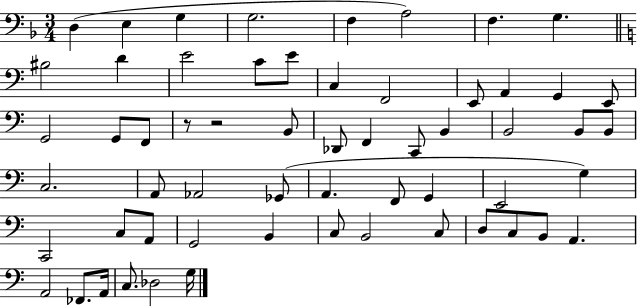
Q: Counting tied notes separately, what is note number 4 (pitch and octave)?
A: G3